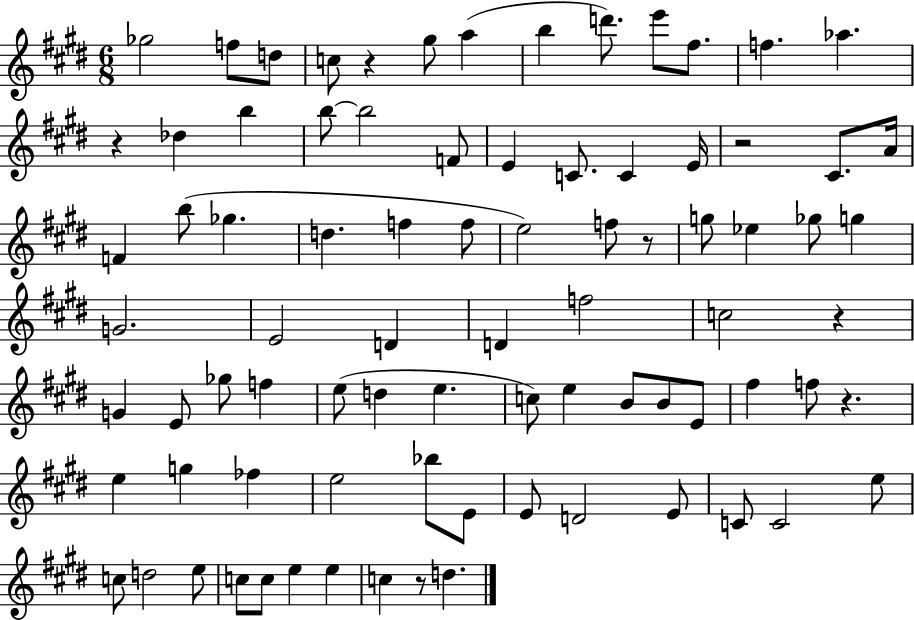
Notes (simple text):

Gb5/h F5/e D5/e C5/e R/q G#5/e A5/q B5/q D6/e. E6/e F#5/e. F5/q. Ab5/q. R/q Db5/q B5/q B5/e B5/h F4/e E4/q C4/e. C4/q E4/s R/h C#4/e. A4/s F4/q B5/e Gb5/q. D5/q. F5/q F5/e E5/h F5/e R/e G5/e Eb5/q Gb5/e G5/q G4/h. E4/h D4/q D4/q F5/h C5/h R/q G4/q E4/e Gb5/e F5/q E5/e D5/q E5/q. C5/e E5/q B4/e B4/e E4/e F#5/q F5/e R/q. E5/q G5/q Fb5/q E5/h Bb5/e E4/e E4/e D4/h E4/e C4/e C4/h E5/e C5/e D5/h E5/e C5/e C5/e E5/q E5/q C5/q R/e D5/q.